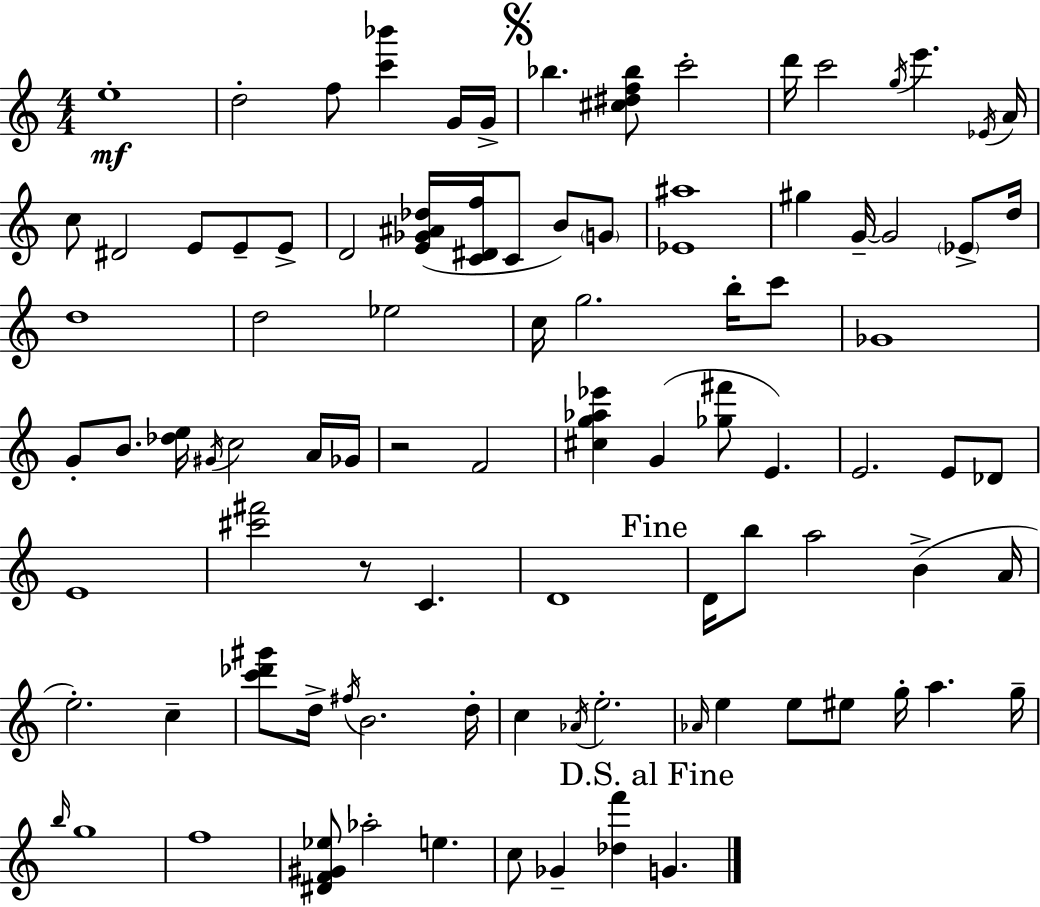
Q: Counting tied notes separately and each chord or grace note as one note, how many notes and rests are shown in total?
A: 93